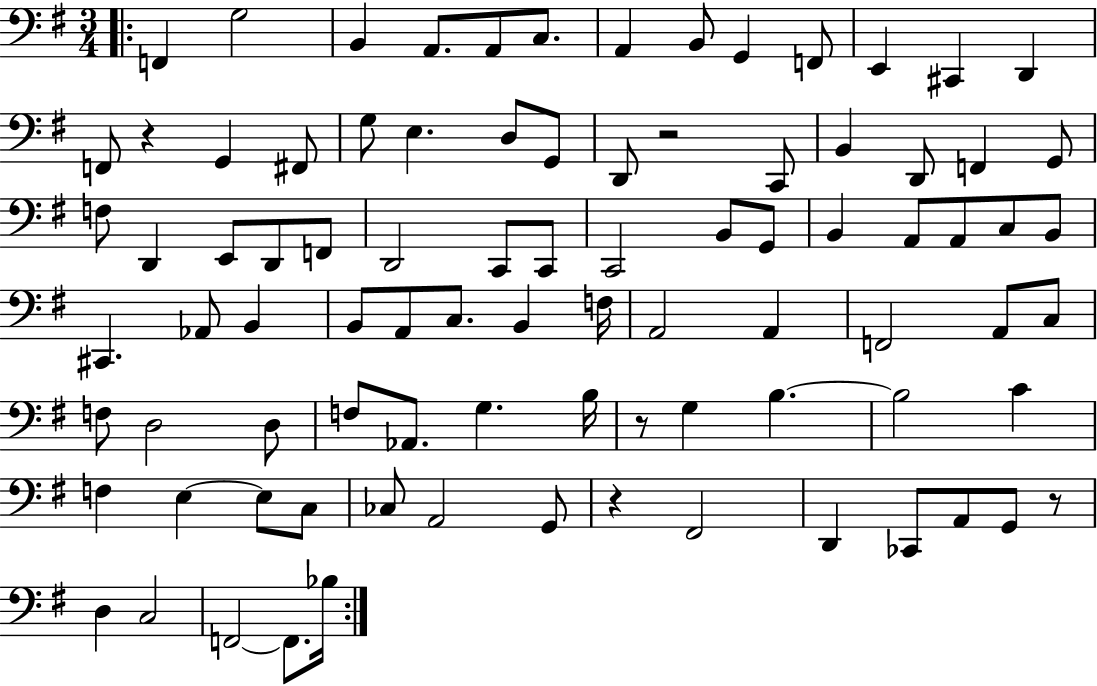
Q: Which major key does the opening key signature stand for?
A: G major